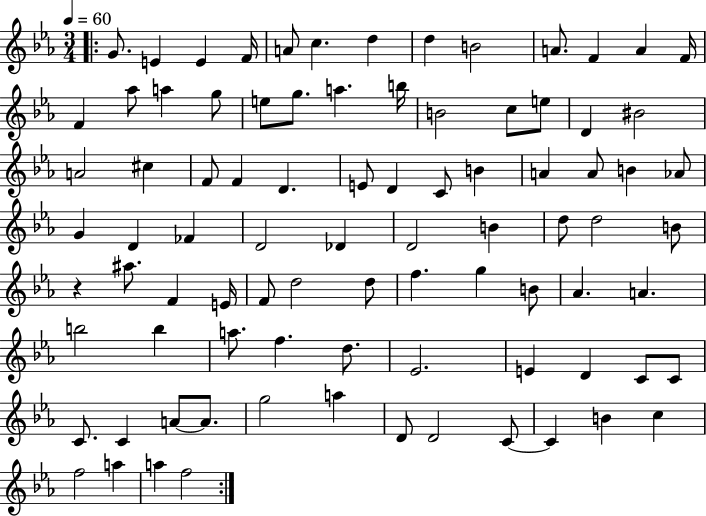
{
  \clef treble
  \numericTimeSignature
  \time 3/4
  \key ees \major
  \tempo 4 = 60
  \repeat volta 2 { \bar ".|:" g'8. e'4 e'4 f'16 | a'8 c''4. d''4 | d''4 b'2 | a'8. f'4 a'4 f'16 | \break f'4 aes''8 a''4 g''8 | e''8 g''8. a''4. b''16 | b'2 c''8 e''8 | d'4 bis'2 | \break a'2 cis''4 | f'8 f'4 d'4. | e'8 d'4 c'8 b'4 | a'4 a'8 b'4 aes'8 | \break g'4 d'4 fes'4 | d'2 des'4 | d'2 b'4 | d''8 d''2 b'8 | \break r4 ais''8. f'4 e'16 | f'8 d''2 d''8 | f''4. g''4 b'8 | aes'4. a'4. | \break b''2 b''4 | a''8. f''4. d''8. | ees'2. | e'4 d'4 c'8 c'8 | \break c'8. c'4 a'8~ a'8. | g''2 a''4 | d'8 d'2 c'8~ | c'4 b'4 c''4 | \break f''2 a''4 | a''4 f''2 | }
}